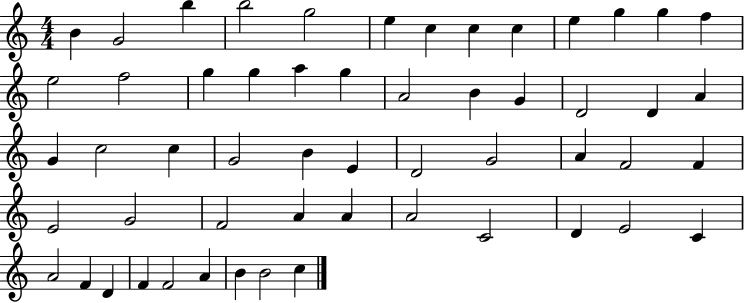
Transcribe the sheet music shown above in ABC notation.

X:1
T:
M:4/4
L:1/8
K:C
B2 G4 b2 | b4 g4 | e2 c2 c2 c2 | e2 g2 g2 f2 |
e4 f4 | g2 g2 a2 g2 | A4 B2 G2 | D4 D2 A2 |
G2 c4 c2 | G4 B2 E2 | D4 G4 | A2 F4 F2 |
E4 G4 | F4 A2 A2 | A4 C4 | D2 E4 C2 |
A4 F2 D2 | F2 F4 A2 | B2 B4 c2 |]